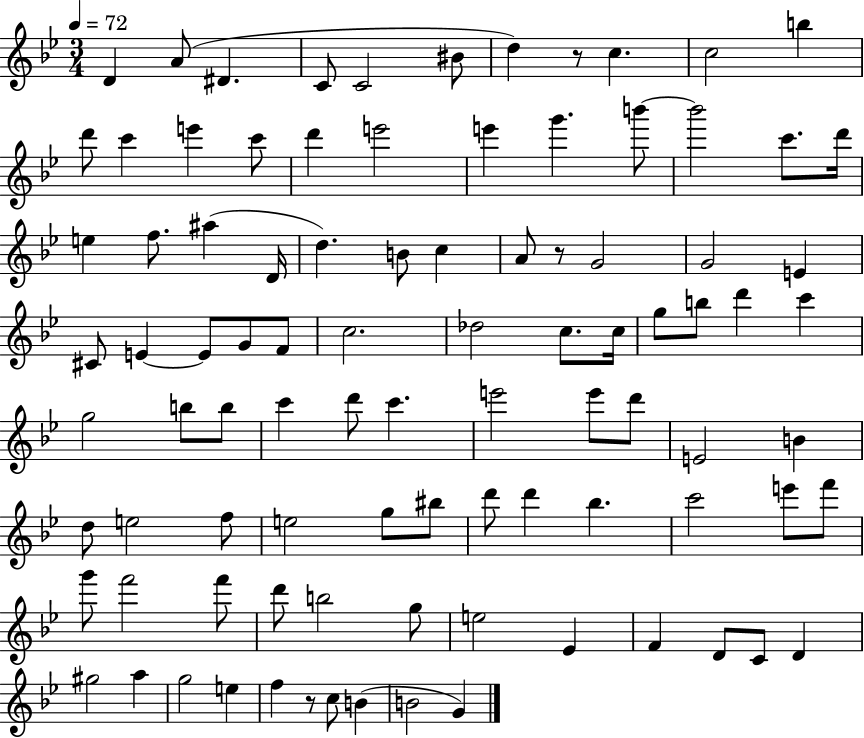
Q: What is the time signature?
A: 3/4